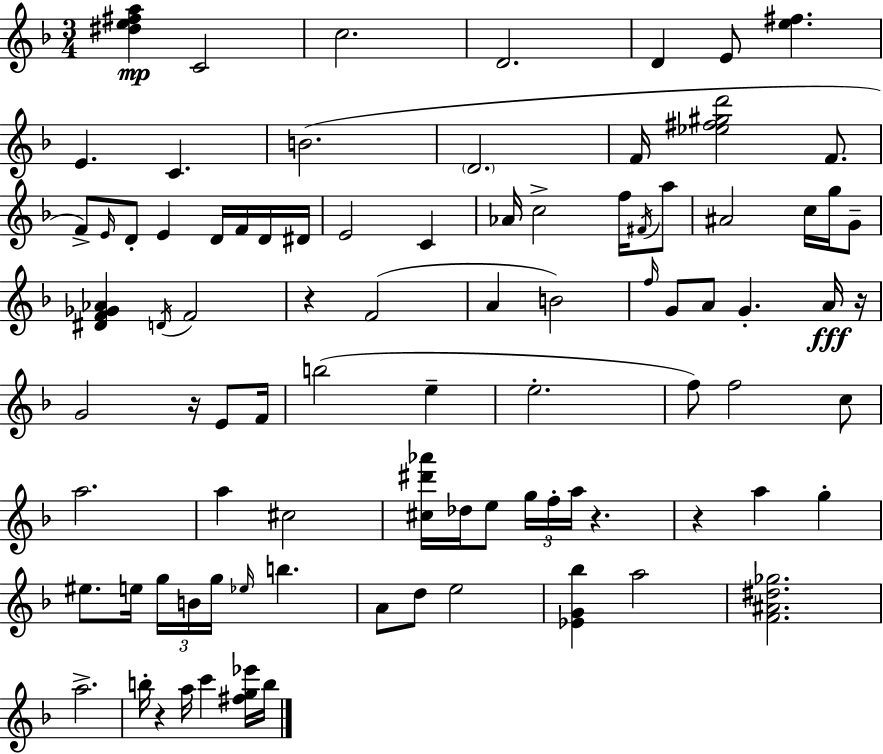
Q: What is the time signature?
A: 3/4